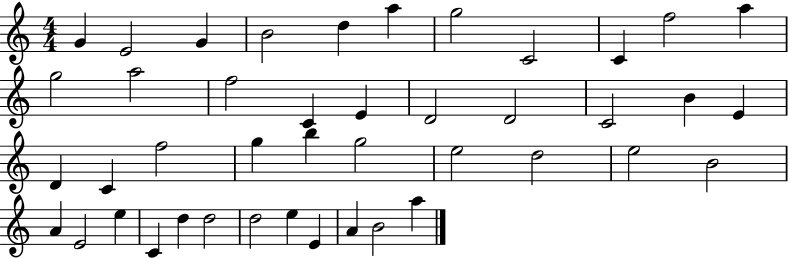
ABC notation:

X:1
T:
M:4/4
L:1/8
K:C
G2 E4 G2 | B4 d2 a2 | g4 C4 | C2 f4 a2 |
g4 a4 | f4 C2 E2 | D4 D4 | C4 B2 E2 |
D2 C2 f4 | g2 b2 g4 | e4 d4 | e4 B4 |
A2 E4 e2 | C2 d2 d4 | d4 e2 E2 | A2 B4 a2 |]